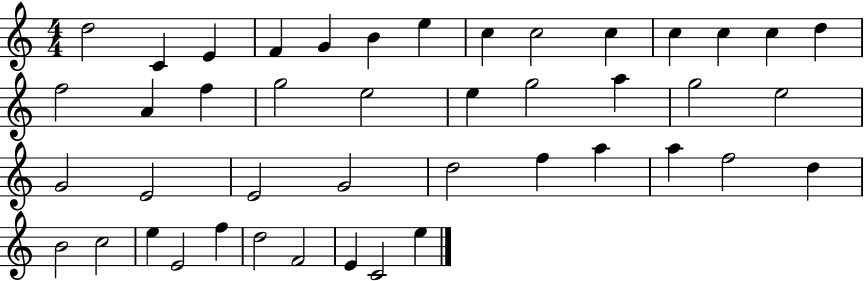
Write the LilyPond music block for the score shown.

{
  \clef treble
  \numericTimeSignature
  \time 4/4
  \key c \major
  d''2 c'4 e'4 | f'4 g'4 b'4 e''4 | c''4 c''2 c''4 | c''4 c''4 c''4 d''4 | \break f''2 a'4 f''4 | g''2 e''2 | e''4 g''2 a''4 | g''2 e''2 | \break g'2 e'2 | e'2 g'2 | d''2 f''4 a''4 | a''4 f''2 d''4 | \break b'2 c''2 | e''4 e'2 f''4 | d''2 f'2 | e'4 c'2 e''4 | \break \bar "|."
}